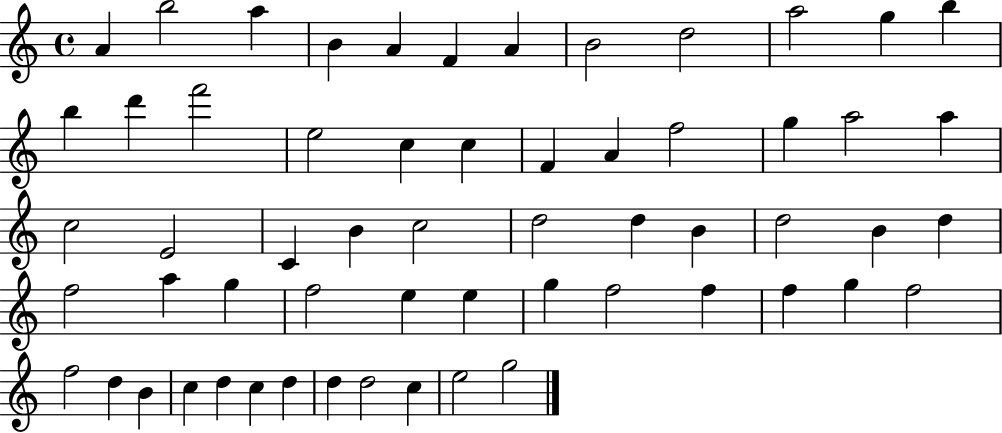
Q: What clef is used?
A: treble